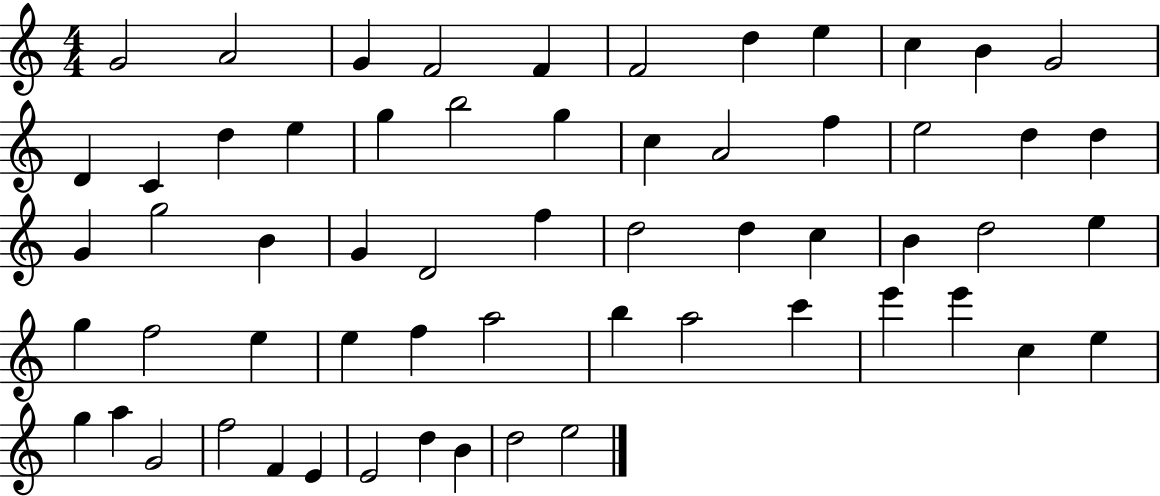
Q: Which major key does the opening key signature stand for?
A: C major